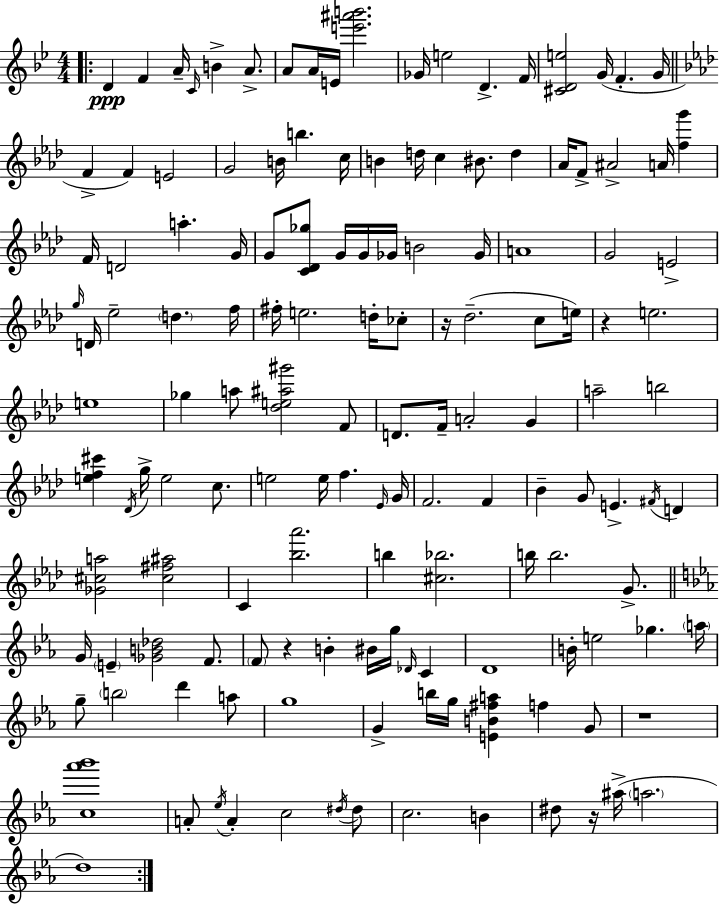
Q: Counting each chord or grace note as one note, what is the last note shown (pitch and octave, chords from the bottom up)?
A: D5